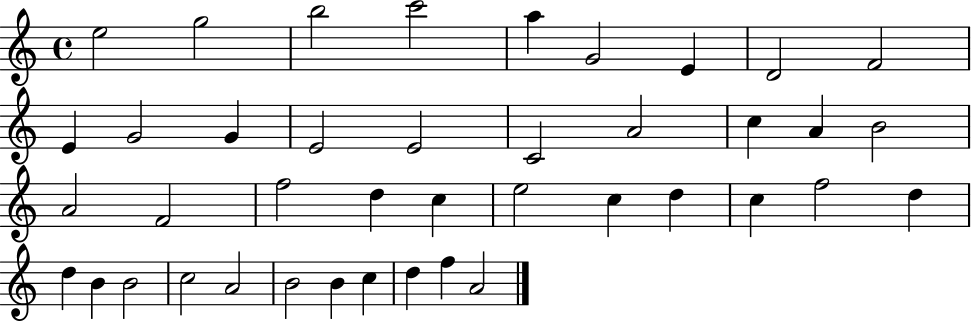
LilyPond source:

{
  \clef treble
  \time 4/4
  \defaultTimeSignature
  \key c \major
  e''2 g''2 | b''2 c'''2 | a''4 g'2 e'4 | d'2 f'2 | \break e'4 g'2 g'4 | e'2 e'2 | c'2 a'2 | c''4 a'4 b'2 | \break a'2 f'2 | f''2 d''4 c''4 | e''2 c''4 d''4 | c''4 f''2 d''4 | \break d''4 b'4 b'2 | c''2 a'2 | b'2 b'4 c''4 | d''4 f''4 a'2 | \break \bar "|."
}